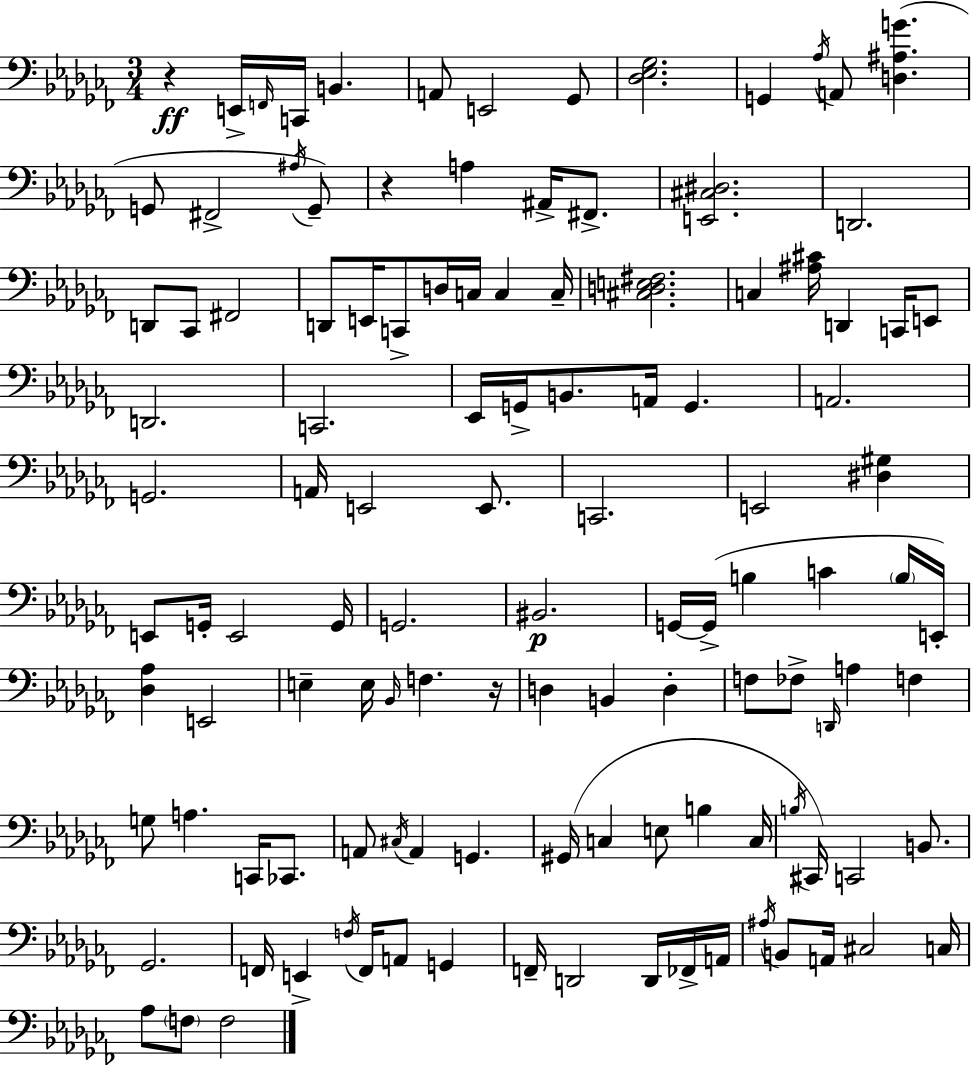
R/q E2/s {F2/s} C2/s B2/q. A2/e E2/h Gb2/e [Db3,Eb3,Gb3]/h. G2/q {Ab3/s} A2/e [D3,A#3,G4]/q. G2/e F#2/h {A#3/s} G2/e R/q A3/q A#2/s F#2/e. [E2,C#3,D#3]/h. D2/h. D2/e Cb2/e F#2/h D2/e E2/s C2/e D3/s C3/s C3/q C3/s [C#3,D3,E3,F#3]/h. C3/q [A#3,C#4]/s D2/q C2/s E2/e D2/h. C2/h. Eb2/s G2/s B2/e. A2/s G2/q. A2/h. G2/h. A2/s E2/h E2/e. C2/h. E2/h [D#3,G#3]/q E2/e G2/s E2/h G2/s G2/h. B#2/h. G2/s G2/s B3/q C4/q B3/s E2/s [Db3,Ab3]/q E2/h E3/q E3/s {Bb2/s} F3/q. R/s D3/q B2/q D3/q F3/e Fb3/e {D2/s} A3/q F3/q G3/e A3/q. C2/s Cb2/e. A2/e {C#3/s} A2/q G2/q. G#2/s C3/q E3/e B3/q C3/s {B3/s} C#2/s C2/h B2/e. Gb2/h. F2/s E2/q {F3/s} F2/s A2/e G2/q F2/s D2/h D2/s Fb2/s A2/s {A#3/s} B2/e A2/s C#3/h C3/s Ab3/e F3/e F3/h